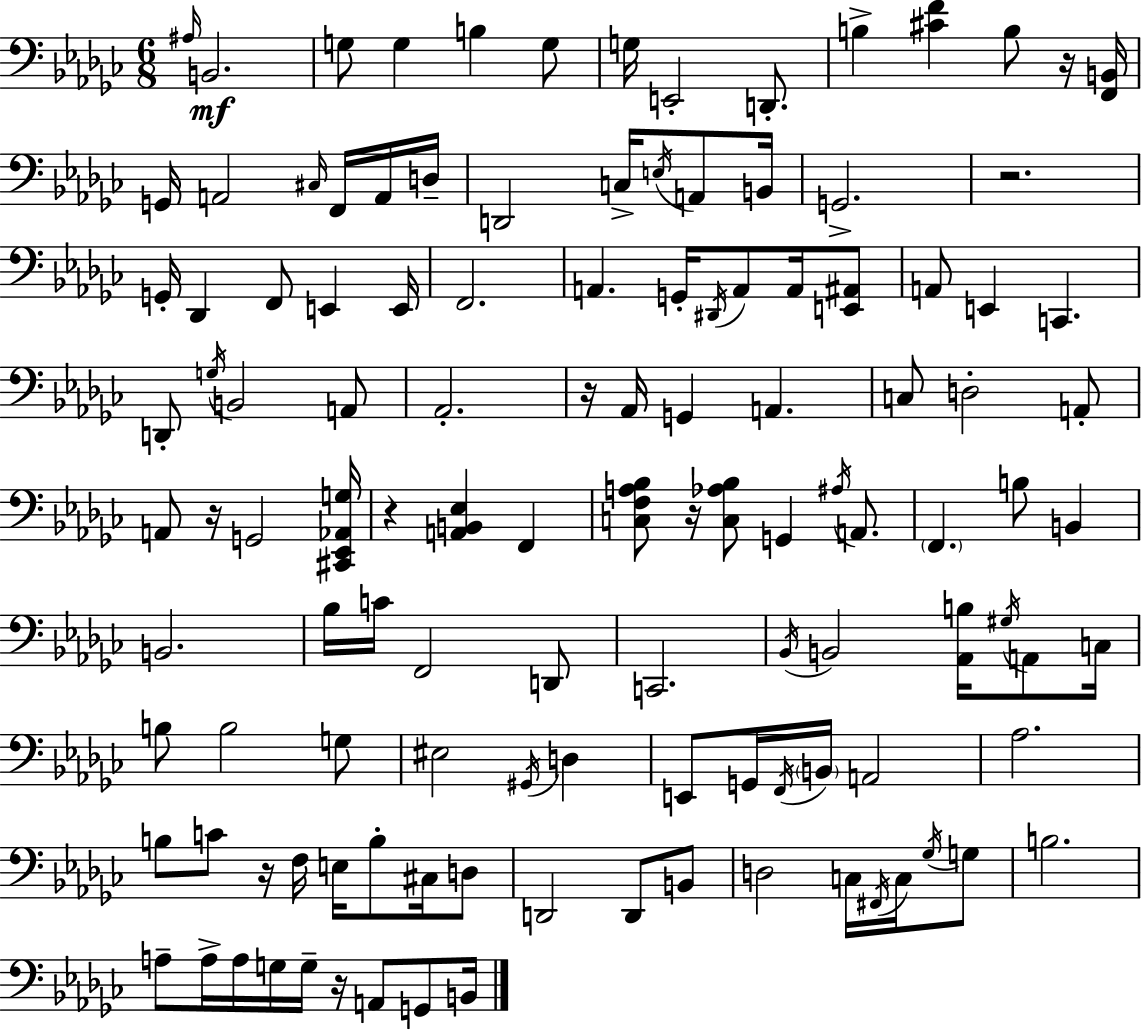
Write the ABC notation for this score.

X:1
T:
M:6/8
L:1/8
K:Ebm clef=bass
{^A,/2} !mf!=B,,6 | =G, =G,2 =B,2 =G, | =G,/2 .=E,,4 .=D,,3/2 | !accent!=B,2 [^CF]2 =B, z/2 [F,,=B,,]/2 |
=G,,/2 =A,,4 {^C,/2} F,,/2 =A,,/2 !tenuto!=D,/2 | =D,,4 !accent!=C,/2 {/=E,/2} =A,, =B,,/2 | !accent!=G,,6 | z6 |
.=G,,/2 D,,2 F,, =E,,2 =E,,/2 | F,,6 | =A,,3 .=G,,/2 {/^D,,/2} =A,, =A,,/2 [=E,,^A,,] | =A,, =E,,2 =C,,3 |
.=D,, {/=G,/2} =B,,4 =A,, | .A,,6 | z/2 A,,/2 =G,,2 =A,,3 | =C, .=D,4 .=A,, |
=A,, z/2 =G,,4 [^C,,E,,_A,,=G,]/2 | z2 [=A,,=B,,E,]2 F,,2 | [=C,F,=A,B,] z/2 [=C,_A,B,] =G,,2 {/^A,/2} =A,,3/2 | F,,3 =B, =B,,2 |
=B,,6 | B,/2 =C/2 F,,4 =D,, | =C,,6 | {/B,,/2} =B,,4 [A,,=B,]/2 {/^G,/2} =A,, =C,/2 |
=B, =B,4 =G, | ^E,4 {/^G,,/2} =D,2 | =E,, =G,,/2 {/F,,/2} =B,,/2 =A,,4 | A,6 |
=B, =C z/2 F,/2 =E,/2 .=B, ^C,/2 =D, | =D,,4 =D,, =B,, | =D,4 =C,/2 {/^F,,/2} =C,/2 {/G,/2} =G, | =B,6 |
!tenuto!=A, !accent!=A,/2 =A,/2 =G,/2 !tenuto!=G,/2 z/2 =A,, =G,, =B,,/2 |]